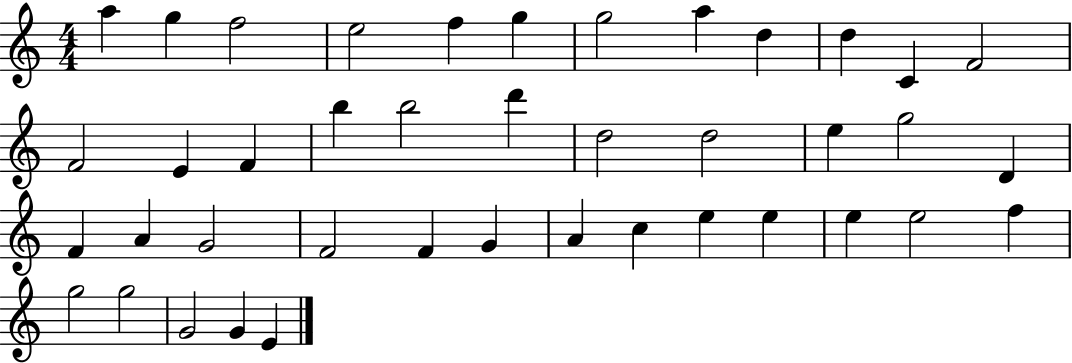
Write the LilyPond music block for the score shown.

{
  \clef treble
  \numericTimeSignature
  \time 4/4
  \key c \major
  a''4 g''4 f''2 | e''2 f''4 g''4 | g''2 a''4 d''4 | d''4 c'4 f'2 | \break f'2 e'4 f'4 | b''4 b''2 d'''4 | d''2 d''2 | e''4 g''2 d'4 | \break f'4 a'4 g'2 | f'2 f'4 g'4 | a'4 c''4 e''4 e''4 | e''4 e''2 f''4 | \break g''2 g''2 | g'2 g'4 e'4 | \bar "|."
}